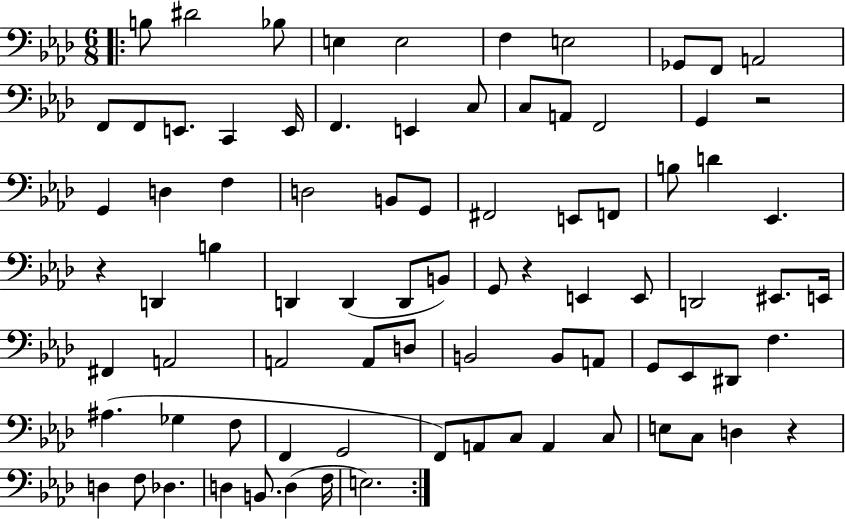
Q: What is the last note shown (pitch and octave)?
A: E3